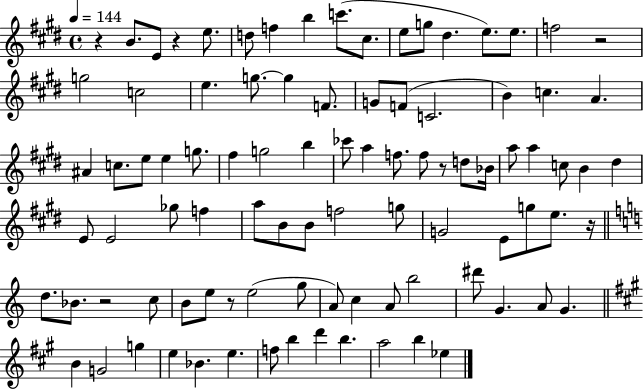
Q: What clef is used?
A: treble